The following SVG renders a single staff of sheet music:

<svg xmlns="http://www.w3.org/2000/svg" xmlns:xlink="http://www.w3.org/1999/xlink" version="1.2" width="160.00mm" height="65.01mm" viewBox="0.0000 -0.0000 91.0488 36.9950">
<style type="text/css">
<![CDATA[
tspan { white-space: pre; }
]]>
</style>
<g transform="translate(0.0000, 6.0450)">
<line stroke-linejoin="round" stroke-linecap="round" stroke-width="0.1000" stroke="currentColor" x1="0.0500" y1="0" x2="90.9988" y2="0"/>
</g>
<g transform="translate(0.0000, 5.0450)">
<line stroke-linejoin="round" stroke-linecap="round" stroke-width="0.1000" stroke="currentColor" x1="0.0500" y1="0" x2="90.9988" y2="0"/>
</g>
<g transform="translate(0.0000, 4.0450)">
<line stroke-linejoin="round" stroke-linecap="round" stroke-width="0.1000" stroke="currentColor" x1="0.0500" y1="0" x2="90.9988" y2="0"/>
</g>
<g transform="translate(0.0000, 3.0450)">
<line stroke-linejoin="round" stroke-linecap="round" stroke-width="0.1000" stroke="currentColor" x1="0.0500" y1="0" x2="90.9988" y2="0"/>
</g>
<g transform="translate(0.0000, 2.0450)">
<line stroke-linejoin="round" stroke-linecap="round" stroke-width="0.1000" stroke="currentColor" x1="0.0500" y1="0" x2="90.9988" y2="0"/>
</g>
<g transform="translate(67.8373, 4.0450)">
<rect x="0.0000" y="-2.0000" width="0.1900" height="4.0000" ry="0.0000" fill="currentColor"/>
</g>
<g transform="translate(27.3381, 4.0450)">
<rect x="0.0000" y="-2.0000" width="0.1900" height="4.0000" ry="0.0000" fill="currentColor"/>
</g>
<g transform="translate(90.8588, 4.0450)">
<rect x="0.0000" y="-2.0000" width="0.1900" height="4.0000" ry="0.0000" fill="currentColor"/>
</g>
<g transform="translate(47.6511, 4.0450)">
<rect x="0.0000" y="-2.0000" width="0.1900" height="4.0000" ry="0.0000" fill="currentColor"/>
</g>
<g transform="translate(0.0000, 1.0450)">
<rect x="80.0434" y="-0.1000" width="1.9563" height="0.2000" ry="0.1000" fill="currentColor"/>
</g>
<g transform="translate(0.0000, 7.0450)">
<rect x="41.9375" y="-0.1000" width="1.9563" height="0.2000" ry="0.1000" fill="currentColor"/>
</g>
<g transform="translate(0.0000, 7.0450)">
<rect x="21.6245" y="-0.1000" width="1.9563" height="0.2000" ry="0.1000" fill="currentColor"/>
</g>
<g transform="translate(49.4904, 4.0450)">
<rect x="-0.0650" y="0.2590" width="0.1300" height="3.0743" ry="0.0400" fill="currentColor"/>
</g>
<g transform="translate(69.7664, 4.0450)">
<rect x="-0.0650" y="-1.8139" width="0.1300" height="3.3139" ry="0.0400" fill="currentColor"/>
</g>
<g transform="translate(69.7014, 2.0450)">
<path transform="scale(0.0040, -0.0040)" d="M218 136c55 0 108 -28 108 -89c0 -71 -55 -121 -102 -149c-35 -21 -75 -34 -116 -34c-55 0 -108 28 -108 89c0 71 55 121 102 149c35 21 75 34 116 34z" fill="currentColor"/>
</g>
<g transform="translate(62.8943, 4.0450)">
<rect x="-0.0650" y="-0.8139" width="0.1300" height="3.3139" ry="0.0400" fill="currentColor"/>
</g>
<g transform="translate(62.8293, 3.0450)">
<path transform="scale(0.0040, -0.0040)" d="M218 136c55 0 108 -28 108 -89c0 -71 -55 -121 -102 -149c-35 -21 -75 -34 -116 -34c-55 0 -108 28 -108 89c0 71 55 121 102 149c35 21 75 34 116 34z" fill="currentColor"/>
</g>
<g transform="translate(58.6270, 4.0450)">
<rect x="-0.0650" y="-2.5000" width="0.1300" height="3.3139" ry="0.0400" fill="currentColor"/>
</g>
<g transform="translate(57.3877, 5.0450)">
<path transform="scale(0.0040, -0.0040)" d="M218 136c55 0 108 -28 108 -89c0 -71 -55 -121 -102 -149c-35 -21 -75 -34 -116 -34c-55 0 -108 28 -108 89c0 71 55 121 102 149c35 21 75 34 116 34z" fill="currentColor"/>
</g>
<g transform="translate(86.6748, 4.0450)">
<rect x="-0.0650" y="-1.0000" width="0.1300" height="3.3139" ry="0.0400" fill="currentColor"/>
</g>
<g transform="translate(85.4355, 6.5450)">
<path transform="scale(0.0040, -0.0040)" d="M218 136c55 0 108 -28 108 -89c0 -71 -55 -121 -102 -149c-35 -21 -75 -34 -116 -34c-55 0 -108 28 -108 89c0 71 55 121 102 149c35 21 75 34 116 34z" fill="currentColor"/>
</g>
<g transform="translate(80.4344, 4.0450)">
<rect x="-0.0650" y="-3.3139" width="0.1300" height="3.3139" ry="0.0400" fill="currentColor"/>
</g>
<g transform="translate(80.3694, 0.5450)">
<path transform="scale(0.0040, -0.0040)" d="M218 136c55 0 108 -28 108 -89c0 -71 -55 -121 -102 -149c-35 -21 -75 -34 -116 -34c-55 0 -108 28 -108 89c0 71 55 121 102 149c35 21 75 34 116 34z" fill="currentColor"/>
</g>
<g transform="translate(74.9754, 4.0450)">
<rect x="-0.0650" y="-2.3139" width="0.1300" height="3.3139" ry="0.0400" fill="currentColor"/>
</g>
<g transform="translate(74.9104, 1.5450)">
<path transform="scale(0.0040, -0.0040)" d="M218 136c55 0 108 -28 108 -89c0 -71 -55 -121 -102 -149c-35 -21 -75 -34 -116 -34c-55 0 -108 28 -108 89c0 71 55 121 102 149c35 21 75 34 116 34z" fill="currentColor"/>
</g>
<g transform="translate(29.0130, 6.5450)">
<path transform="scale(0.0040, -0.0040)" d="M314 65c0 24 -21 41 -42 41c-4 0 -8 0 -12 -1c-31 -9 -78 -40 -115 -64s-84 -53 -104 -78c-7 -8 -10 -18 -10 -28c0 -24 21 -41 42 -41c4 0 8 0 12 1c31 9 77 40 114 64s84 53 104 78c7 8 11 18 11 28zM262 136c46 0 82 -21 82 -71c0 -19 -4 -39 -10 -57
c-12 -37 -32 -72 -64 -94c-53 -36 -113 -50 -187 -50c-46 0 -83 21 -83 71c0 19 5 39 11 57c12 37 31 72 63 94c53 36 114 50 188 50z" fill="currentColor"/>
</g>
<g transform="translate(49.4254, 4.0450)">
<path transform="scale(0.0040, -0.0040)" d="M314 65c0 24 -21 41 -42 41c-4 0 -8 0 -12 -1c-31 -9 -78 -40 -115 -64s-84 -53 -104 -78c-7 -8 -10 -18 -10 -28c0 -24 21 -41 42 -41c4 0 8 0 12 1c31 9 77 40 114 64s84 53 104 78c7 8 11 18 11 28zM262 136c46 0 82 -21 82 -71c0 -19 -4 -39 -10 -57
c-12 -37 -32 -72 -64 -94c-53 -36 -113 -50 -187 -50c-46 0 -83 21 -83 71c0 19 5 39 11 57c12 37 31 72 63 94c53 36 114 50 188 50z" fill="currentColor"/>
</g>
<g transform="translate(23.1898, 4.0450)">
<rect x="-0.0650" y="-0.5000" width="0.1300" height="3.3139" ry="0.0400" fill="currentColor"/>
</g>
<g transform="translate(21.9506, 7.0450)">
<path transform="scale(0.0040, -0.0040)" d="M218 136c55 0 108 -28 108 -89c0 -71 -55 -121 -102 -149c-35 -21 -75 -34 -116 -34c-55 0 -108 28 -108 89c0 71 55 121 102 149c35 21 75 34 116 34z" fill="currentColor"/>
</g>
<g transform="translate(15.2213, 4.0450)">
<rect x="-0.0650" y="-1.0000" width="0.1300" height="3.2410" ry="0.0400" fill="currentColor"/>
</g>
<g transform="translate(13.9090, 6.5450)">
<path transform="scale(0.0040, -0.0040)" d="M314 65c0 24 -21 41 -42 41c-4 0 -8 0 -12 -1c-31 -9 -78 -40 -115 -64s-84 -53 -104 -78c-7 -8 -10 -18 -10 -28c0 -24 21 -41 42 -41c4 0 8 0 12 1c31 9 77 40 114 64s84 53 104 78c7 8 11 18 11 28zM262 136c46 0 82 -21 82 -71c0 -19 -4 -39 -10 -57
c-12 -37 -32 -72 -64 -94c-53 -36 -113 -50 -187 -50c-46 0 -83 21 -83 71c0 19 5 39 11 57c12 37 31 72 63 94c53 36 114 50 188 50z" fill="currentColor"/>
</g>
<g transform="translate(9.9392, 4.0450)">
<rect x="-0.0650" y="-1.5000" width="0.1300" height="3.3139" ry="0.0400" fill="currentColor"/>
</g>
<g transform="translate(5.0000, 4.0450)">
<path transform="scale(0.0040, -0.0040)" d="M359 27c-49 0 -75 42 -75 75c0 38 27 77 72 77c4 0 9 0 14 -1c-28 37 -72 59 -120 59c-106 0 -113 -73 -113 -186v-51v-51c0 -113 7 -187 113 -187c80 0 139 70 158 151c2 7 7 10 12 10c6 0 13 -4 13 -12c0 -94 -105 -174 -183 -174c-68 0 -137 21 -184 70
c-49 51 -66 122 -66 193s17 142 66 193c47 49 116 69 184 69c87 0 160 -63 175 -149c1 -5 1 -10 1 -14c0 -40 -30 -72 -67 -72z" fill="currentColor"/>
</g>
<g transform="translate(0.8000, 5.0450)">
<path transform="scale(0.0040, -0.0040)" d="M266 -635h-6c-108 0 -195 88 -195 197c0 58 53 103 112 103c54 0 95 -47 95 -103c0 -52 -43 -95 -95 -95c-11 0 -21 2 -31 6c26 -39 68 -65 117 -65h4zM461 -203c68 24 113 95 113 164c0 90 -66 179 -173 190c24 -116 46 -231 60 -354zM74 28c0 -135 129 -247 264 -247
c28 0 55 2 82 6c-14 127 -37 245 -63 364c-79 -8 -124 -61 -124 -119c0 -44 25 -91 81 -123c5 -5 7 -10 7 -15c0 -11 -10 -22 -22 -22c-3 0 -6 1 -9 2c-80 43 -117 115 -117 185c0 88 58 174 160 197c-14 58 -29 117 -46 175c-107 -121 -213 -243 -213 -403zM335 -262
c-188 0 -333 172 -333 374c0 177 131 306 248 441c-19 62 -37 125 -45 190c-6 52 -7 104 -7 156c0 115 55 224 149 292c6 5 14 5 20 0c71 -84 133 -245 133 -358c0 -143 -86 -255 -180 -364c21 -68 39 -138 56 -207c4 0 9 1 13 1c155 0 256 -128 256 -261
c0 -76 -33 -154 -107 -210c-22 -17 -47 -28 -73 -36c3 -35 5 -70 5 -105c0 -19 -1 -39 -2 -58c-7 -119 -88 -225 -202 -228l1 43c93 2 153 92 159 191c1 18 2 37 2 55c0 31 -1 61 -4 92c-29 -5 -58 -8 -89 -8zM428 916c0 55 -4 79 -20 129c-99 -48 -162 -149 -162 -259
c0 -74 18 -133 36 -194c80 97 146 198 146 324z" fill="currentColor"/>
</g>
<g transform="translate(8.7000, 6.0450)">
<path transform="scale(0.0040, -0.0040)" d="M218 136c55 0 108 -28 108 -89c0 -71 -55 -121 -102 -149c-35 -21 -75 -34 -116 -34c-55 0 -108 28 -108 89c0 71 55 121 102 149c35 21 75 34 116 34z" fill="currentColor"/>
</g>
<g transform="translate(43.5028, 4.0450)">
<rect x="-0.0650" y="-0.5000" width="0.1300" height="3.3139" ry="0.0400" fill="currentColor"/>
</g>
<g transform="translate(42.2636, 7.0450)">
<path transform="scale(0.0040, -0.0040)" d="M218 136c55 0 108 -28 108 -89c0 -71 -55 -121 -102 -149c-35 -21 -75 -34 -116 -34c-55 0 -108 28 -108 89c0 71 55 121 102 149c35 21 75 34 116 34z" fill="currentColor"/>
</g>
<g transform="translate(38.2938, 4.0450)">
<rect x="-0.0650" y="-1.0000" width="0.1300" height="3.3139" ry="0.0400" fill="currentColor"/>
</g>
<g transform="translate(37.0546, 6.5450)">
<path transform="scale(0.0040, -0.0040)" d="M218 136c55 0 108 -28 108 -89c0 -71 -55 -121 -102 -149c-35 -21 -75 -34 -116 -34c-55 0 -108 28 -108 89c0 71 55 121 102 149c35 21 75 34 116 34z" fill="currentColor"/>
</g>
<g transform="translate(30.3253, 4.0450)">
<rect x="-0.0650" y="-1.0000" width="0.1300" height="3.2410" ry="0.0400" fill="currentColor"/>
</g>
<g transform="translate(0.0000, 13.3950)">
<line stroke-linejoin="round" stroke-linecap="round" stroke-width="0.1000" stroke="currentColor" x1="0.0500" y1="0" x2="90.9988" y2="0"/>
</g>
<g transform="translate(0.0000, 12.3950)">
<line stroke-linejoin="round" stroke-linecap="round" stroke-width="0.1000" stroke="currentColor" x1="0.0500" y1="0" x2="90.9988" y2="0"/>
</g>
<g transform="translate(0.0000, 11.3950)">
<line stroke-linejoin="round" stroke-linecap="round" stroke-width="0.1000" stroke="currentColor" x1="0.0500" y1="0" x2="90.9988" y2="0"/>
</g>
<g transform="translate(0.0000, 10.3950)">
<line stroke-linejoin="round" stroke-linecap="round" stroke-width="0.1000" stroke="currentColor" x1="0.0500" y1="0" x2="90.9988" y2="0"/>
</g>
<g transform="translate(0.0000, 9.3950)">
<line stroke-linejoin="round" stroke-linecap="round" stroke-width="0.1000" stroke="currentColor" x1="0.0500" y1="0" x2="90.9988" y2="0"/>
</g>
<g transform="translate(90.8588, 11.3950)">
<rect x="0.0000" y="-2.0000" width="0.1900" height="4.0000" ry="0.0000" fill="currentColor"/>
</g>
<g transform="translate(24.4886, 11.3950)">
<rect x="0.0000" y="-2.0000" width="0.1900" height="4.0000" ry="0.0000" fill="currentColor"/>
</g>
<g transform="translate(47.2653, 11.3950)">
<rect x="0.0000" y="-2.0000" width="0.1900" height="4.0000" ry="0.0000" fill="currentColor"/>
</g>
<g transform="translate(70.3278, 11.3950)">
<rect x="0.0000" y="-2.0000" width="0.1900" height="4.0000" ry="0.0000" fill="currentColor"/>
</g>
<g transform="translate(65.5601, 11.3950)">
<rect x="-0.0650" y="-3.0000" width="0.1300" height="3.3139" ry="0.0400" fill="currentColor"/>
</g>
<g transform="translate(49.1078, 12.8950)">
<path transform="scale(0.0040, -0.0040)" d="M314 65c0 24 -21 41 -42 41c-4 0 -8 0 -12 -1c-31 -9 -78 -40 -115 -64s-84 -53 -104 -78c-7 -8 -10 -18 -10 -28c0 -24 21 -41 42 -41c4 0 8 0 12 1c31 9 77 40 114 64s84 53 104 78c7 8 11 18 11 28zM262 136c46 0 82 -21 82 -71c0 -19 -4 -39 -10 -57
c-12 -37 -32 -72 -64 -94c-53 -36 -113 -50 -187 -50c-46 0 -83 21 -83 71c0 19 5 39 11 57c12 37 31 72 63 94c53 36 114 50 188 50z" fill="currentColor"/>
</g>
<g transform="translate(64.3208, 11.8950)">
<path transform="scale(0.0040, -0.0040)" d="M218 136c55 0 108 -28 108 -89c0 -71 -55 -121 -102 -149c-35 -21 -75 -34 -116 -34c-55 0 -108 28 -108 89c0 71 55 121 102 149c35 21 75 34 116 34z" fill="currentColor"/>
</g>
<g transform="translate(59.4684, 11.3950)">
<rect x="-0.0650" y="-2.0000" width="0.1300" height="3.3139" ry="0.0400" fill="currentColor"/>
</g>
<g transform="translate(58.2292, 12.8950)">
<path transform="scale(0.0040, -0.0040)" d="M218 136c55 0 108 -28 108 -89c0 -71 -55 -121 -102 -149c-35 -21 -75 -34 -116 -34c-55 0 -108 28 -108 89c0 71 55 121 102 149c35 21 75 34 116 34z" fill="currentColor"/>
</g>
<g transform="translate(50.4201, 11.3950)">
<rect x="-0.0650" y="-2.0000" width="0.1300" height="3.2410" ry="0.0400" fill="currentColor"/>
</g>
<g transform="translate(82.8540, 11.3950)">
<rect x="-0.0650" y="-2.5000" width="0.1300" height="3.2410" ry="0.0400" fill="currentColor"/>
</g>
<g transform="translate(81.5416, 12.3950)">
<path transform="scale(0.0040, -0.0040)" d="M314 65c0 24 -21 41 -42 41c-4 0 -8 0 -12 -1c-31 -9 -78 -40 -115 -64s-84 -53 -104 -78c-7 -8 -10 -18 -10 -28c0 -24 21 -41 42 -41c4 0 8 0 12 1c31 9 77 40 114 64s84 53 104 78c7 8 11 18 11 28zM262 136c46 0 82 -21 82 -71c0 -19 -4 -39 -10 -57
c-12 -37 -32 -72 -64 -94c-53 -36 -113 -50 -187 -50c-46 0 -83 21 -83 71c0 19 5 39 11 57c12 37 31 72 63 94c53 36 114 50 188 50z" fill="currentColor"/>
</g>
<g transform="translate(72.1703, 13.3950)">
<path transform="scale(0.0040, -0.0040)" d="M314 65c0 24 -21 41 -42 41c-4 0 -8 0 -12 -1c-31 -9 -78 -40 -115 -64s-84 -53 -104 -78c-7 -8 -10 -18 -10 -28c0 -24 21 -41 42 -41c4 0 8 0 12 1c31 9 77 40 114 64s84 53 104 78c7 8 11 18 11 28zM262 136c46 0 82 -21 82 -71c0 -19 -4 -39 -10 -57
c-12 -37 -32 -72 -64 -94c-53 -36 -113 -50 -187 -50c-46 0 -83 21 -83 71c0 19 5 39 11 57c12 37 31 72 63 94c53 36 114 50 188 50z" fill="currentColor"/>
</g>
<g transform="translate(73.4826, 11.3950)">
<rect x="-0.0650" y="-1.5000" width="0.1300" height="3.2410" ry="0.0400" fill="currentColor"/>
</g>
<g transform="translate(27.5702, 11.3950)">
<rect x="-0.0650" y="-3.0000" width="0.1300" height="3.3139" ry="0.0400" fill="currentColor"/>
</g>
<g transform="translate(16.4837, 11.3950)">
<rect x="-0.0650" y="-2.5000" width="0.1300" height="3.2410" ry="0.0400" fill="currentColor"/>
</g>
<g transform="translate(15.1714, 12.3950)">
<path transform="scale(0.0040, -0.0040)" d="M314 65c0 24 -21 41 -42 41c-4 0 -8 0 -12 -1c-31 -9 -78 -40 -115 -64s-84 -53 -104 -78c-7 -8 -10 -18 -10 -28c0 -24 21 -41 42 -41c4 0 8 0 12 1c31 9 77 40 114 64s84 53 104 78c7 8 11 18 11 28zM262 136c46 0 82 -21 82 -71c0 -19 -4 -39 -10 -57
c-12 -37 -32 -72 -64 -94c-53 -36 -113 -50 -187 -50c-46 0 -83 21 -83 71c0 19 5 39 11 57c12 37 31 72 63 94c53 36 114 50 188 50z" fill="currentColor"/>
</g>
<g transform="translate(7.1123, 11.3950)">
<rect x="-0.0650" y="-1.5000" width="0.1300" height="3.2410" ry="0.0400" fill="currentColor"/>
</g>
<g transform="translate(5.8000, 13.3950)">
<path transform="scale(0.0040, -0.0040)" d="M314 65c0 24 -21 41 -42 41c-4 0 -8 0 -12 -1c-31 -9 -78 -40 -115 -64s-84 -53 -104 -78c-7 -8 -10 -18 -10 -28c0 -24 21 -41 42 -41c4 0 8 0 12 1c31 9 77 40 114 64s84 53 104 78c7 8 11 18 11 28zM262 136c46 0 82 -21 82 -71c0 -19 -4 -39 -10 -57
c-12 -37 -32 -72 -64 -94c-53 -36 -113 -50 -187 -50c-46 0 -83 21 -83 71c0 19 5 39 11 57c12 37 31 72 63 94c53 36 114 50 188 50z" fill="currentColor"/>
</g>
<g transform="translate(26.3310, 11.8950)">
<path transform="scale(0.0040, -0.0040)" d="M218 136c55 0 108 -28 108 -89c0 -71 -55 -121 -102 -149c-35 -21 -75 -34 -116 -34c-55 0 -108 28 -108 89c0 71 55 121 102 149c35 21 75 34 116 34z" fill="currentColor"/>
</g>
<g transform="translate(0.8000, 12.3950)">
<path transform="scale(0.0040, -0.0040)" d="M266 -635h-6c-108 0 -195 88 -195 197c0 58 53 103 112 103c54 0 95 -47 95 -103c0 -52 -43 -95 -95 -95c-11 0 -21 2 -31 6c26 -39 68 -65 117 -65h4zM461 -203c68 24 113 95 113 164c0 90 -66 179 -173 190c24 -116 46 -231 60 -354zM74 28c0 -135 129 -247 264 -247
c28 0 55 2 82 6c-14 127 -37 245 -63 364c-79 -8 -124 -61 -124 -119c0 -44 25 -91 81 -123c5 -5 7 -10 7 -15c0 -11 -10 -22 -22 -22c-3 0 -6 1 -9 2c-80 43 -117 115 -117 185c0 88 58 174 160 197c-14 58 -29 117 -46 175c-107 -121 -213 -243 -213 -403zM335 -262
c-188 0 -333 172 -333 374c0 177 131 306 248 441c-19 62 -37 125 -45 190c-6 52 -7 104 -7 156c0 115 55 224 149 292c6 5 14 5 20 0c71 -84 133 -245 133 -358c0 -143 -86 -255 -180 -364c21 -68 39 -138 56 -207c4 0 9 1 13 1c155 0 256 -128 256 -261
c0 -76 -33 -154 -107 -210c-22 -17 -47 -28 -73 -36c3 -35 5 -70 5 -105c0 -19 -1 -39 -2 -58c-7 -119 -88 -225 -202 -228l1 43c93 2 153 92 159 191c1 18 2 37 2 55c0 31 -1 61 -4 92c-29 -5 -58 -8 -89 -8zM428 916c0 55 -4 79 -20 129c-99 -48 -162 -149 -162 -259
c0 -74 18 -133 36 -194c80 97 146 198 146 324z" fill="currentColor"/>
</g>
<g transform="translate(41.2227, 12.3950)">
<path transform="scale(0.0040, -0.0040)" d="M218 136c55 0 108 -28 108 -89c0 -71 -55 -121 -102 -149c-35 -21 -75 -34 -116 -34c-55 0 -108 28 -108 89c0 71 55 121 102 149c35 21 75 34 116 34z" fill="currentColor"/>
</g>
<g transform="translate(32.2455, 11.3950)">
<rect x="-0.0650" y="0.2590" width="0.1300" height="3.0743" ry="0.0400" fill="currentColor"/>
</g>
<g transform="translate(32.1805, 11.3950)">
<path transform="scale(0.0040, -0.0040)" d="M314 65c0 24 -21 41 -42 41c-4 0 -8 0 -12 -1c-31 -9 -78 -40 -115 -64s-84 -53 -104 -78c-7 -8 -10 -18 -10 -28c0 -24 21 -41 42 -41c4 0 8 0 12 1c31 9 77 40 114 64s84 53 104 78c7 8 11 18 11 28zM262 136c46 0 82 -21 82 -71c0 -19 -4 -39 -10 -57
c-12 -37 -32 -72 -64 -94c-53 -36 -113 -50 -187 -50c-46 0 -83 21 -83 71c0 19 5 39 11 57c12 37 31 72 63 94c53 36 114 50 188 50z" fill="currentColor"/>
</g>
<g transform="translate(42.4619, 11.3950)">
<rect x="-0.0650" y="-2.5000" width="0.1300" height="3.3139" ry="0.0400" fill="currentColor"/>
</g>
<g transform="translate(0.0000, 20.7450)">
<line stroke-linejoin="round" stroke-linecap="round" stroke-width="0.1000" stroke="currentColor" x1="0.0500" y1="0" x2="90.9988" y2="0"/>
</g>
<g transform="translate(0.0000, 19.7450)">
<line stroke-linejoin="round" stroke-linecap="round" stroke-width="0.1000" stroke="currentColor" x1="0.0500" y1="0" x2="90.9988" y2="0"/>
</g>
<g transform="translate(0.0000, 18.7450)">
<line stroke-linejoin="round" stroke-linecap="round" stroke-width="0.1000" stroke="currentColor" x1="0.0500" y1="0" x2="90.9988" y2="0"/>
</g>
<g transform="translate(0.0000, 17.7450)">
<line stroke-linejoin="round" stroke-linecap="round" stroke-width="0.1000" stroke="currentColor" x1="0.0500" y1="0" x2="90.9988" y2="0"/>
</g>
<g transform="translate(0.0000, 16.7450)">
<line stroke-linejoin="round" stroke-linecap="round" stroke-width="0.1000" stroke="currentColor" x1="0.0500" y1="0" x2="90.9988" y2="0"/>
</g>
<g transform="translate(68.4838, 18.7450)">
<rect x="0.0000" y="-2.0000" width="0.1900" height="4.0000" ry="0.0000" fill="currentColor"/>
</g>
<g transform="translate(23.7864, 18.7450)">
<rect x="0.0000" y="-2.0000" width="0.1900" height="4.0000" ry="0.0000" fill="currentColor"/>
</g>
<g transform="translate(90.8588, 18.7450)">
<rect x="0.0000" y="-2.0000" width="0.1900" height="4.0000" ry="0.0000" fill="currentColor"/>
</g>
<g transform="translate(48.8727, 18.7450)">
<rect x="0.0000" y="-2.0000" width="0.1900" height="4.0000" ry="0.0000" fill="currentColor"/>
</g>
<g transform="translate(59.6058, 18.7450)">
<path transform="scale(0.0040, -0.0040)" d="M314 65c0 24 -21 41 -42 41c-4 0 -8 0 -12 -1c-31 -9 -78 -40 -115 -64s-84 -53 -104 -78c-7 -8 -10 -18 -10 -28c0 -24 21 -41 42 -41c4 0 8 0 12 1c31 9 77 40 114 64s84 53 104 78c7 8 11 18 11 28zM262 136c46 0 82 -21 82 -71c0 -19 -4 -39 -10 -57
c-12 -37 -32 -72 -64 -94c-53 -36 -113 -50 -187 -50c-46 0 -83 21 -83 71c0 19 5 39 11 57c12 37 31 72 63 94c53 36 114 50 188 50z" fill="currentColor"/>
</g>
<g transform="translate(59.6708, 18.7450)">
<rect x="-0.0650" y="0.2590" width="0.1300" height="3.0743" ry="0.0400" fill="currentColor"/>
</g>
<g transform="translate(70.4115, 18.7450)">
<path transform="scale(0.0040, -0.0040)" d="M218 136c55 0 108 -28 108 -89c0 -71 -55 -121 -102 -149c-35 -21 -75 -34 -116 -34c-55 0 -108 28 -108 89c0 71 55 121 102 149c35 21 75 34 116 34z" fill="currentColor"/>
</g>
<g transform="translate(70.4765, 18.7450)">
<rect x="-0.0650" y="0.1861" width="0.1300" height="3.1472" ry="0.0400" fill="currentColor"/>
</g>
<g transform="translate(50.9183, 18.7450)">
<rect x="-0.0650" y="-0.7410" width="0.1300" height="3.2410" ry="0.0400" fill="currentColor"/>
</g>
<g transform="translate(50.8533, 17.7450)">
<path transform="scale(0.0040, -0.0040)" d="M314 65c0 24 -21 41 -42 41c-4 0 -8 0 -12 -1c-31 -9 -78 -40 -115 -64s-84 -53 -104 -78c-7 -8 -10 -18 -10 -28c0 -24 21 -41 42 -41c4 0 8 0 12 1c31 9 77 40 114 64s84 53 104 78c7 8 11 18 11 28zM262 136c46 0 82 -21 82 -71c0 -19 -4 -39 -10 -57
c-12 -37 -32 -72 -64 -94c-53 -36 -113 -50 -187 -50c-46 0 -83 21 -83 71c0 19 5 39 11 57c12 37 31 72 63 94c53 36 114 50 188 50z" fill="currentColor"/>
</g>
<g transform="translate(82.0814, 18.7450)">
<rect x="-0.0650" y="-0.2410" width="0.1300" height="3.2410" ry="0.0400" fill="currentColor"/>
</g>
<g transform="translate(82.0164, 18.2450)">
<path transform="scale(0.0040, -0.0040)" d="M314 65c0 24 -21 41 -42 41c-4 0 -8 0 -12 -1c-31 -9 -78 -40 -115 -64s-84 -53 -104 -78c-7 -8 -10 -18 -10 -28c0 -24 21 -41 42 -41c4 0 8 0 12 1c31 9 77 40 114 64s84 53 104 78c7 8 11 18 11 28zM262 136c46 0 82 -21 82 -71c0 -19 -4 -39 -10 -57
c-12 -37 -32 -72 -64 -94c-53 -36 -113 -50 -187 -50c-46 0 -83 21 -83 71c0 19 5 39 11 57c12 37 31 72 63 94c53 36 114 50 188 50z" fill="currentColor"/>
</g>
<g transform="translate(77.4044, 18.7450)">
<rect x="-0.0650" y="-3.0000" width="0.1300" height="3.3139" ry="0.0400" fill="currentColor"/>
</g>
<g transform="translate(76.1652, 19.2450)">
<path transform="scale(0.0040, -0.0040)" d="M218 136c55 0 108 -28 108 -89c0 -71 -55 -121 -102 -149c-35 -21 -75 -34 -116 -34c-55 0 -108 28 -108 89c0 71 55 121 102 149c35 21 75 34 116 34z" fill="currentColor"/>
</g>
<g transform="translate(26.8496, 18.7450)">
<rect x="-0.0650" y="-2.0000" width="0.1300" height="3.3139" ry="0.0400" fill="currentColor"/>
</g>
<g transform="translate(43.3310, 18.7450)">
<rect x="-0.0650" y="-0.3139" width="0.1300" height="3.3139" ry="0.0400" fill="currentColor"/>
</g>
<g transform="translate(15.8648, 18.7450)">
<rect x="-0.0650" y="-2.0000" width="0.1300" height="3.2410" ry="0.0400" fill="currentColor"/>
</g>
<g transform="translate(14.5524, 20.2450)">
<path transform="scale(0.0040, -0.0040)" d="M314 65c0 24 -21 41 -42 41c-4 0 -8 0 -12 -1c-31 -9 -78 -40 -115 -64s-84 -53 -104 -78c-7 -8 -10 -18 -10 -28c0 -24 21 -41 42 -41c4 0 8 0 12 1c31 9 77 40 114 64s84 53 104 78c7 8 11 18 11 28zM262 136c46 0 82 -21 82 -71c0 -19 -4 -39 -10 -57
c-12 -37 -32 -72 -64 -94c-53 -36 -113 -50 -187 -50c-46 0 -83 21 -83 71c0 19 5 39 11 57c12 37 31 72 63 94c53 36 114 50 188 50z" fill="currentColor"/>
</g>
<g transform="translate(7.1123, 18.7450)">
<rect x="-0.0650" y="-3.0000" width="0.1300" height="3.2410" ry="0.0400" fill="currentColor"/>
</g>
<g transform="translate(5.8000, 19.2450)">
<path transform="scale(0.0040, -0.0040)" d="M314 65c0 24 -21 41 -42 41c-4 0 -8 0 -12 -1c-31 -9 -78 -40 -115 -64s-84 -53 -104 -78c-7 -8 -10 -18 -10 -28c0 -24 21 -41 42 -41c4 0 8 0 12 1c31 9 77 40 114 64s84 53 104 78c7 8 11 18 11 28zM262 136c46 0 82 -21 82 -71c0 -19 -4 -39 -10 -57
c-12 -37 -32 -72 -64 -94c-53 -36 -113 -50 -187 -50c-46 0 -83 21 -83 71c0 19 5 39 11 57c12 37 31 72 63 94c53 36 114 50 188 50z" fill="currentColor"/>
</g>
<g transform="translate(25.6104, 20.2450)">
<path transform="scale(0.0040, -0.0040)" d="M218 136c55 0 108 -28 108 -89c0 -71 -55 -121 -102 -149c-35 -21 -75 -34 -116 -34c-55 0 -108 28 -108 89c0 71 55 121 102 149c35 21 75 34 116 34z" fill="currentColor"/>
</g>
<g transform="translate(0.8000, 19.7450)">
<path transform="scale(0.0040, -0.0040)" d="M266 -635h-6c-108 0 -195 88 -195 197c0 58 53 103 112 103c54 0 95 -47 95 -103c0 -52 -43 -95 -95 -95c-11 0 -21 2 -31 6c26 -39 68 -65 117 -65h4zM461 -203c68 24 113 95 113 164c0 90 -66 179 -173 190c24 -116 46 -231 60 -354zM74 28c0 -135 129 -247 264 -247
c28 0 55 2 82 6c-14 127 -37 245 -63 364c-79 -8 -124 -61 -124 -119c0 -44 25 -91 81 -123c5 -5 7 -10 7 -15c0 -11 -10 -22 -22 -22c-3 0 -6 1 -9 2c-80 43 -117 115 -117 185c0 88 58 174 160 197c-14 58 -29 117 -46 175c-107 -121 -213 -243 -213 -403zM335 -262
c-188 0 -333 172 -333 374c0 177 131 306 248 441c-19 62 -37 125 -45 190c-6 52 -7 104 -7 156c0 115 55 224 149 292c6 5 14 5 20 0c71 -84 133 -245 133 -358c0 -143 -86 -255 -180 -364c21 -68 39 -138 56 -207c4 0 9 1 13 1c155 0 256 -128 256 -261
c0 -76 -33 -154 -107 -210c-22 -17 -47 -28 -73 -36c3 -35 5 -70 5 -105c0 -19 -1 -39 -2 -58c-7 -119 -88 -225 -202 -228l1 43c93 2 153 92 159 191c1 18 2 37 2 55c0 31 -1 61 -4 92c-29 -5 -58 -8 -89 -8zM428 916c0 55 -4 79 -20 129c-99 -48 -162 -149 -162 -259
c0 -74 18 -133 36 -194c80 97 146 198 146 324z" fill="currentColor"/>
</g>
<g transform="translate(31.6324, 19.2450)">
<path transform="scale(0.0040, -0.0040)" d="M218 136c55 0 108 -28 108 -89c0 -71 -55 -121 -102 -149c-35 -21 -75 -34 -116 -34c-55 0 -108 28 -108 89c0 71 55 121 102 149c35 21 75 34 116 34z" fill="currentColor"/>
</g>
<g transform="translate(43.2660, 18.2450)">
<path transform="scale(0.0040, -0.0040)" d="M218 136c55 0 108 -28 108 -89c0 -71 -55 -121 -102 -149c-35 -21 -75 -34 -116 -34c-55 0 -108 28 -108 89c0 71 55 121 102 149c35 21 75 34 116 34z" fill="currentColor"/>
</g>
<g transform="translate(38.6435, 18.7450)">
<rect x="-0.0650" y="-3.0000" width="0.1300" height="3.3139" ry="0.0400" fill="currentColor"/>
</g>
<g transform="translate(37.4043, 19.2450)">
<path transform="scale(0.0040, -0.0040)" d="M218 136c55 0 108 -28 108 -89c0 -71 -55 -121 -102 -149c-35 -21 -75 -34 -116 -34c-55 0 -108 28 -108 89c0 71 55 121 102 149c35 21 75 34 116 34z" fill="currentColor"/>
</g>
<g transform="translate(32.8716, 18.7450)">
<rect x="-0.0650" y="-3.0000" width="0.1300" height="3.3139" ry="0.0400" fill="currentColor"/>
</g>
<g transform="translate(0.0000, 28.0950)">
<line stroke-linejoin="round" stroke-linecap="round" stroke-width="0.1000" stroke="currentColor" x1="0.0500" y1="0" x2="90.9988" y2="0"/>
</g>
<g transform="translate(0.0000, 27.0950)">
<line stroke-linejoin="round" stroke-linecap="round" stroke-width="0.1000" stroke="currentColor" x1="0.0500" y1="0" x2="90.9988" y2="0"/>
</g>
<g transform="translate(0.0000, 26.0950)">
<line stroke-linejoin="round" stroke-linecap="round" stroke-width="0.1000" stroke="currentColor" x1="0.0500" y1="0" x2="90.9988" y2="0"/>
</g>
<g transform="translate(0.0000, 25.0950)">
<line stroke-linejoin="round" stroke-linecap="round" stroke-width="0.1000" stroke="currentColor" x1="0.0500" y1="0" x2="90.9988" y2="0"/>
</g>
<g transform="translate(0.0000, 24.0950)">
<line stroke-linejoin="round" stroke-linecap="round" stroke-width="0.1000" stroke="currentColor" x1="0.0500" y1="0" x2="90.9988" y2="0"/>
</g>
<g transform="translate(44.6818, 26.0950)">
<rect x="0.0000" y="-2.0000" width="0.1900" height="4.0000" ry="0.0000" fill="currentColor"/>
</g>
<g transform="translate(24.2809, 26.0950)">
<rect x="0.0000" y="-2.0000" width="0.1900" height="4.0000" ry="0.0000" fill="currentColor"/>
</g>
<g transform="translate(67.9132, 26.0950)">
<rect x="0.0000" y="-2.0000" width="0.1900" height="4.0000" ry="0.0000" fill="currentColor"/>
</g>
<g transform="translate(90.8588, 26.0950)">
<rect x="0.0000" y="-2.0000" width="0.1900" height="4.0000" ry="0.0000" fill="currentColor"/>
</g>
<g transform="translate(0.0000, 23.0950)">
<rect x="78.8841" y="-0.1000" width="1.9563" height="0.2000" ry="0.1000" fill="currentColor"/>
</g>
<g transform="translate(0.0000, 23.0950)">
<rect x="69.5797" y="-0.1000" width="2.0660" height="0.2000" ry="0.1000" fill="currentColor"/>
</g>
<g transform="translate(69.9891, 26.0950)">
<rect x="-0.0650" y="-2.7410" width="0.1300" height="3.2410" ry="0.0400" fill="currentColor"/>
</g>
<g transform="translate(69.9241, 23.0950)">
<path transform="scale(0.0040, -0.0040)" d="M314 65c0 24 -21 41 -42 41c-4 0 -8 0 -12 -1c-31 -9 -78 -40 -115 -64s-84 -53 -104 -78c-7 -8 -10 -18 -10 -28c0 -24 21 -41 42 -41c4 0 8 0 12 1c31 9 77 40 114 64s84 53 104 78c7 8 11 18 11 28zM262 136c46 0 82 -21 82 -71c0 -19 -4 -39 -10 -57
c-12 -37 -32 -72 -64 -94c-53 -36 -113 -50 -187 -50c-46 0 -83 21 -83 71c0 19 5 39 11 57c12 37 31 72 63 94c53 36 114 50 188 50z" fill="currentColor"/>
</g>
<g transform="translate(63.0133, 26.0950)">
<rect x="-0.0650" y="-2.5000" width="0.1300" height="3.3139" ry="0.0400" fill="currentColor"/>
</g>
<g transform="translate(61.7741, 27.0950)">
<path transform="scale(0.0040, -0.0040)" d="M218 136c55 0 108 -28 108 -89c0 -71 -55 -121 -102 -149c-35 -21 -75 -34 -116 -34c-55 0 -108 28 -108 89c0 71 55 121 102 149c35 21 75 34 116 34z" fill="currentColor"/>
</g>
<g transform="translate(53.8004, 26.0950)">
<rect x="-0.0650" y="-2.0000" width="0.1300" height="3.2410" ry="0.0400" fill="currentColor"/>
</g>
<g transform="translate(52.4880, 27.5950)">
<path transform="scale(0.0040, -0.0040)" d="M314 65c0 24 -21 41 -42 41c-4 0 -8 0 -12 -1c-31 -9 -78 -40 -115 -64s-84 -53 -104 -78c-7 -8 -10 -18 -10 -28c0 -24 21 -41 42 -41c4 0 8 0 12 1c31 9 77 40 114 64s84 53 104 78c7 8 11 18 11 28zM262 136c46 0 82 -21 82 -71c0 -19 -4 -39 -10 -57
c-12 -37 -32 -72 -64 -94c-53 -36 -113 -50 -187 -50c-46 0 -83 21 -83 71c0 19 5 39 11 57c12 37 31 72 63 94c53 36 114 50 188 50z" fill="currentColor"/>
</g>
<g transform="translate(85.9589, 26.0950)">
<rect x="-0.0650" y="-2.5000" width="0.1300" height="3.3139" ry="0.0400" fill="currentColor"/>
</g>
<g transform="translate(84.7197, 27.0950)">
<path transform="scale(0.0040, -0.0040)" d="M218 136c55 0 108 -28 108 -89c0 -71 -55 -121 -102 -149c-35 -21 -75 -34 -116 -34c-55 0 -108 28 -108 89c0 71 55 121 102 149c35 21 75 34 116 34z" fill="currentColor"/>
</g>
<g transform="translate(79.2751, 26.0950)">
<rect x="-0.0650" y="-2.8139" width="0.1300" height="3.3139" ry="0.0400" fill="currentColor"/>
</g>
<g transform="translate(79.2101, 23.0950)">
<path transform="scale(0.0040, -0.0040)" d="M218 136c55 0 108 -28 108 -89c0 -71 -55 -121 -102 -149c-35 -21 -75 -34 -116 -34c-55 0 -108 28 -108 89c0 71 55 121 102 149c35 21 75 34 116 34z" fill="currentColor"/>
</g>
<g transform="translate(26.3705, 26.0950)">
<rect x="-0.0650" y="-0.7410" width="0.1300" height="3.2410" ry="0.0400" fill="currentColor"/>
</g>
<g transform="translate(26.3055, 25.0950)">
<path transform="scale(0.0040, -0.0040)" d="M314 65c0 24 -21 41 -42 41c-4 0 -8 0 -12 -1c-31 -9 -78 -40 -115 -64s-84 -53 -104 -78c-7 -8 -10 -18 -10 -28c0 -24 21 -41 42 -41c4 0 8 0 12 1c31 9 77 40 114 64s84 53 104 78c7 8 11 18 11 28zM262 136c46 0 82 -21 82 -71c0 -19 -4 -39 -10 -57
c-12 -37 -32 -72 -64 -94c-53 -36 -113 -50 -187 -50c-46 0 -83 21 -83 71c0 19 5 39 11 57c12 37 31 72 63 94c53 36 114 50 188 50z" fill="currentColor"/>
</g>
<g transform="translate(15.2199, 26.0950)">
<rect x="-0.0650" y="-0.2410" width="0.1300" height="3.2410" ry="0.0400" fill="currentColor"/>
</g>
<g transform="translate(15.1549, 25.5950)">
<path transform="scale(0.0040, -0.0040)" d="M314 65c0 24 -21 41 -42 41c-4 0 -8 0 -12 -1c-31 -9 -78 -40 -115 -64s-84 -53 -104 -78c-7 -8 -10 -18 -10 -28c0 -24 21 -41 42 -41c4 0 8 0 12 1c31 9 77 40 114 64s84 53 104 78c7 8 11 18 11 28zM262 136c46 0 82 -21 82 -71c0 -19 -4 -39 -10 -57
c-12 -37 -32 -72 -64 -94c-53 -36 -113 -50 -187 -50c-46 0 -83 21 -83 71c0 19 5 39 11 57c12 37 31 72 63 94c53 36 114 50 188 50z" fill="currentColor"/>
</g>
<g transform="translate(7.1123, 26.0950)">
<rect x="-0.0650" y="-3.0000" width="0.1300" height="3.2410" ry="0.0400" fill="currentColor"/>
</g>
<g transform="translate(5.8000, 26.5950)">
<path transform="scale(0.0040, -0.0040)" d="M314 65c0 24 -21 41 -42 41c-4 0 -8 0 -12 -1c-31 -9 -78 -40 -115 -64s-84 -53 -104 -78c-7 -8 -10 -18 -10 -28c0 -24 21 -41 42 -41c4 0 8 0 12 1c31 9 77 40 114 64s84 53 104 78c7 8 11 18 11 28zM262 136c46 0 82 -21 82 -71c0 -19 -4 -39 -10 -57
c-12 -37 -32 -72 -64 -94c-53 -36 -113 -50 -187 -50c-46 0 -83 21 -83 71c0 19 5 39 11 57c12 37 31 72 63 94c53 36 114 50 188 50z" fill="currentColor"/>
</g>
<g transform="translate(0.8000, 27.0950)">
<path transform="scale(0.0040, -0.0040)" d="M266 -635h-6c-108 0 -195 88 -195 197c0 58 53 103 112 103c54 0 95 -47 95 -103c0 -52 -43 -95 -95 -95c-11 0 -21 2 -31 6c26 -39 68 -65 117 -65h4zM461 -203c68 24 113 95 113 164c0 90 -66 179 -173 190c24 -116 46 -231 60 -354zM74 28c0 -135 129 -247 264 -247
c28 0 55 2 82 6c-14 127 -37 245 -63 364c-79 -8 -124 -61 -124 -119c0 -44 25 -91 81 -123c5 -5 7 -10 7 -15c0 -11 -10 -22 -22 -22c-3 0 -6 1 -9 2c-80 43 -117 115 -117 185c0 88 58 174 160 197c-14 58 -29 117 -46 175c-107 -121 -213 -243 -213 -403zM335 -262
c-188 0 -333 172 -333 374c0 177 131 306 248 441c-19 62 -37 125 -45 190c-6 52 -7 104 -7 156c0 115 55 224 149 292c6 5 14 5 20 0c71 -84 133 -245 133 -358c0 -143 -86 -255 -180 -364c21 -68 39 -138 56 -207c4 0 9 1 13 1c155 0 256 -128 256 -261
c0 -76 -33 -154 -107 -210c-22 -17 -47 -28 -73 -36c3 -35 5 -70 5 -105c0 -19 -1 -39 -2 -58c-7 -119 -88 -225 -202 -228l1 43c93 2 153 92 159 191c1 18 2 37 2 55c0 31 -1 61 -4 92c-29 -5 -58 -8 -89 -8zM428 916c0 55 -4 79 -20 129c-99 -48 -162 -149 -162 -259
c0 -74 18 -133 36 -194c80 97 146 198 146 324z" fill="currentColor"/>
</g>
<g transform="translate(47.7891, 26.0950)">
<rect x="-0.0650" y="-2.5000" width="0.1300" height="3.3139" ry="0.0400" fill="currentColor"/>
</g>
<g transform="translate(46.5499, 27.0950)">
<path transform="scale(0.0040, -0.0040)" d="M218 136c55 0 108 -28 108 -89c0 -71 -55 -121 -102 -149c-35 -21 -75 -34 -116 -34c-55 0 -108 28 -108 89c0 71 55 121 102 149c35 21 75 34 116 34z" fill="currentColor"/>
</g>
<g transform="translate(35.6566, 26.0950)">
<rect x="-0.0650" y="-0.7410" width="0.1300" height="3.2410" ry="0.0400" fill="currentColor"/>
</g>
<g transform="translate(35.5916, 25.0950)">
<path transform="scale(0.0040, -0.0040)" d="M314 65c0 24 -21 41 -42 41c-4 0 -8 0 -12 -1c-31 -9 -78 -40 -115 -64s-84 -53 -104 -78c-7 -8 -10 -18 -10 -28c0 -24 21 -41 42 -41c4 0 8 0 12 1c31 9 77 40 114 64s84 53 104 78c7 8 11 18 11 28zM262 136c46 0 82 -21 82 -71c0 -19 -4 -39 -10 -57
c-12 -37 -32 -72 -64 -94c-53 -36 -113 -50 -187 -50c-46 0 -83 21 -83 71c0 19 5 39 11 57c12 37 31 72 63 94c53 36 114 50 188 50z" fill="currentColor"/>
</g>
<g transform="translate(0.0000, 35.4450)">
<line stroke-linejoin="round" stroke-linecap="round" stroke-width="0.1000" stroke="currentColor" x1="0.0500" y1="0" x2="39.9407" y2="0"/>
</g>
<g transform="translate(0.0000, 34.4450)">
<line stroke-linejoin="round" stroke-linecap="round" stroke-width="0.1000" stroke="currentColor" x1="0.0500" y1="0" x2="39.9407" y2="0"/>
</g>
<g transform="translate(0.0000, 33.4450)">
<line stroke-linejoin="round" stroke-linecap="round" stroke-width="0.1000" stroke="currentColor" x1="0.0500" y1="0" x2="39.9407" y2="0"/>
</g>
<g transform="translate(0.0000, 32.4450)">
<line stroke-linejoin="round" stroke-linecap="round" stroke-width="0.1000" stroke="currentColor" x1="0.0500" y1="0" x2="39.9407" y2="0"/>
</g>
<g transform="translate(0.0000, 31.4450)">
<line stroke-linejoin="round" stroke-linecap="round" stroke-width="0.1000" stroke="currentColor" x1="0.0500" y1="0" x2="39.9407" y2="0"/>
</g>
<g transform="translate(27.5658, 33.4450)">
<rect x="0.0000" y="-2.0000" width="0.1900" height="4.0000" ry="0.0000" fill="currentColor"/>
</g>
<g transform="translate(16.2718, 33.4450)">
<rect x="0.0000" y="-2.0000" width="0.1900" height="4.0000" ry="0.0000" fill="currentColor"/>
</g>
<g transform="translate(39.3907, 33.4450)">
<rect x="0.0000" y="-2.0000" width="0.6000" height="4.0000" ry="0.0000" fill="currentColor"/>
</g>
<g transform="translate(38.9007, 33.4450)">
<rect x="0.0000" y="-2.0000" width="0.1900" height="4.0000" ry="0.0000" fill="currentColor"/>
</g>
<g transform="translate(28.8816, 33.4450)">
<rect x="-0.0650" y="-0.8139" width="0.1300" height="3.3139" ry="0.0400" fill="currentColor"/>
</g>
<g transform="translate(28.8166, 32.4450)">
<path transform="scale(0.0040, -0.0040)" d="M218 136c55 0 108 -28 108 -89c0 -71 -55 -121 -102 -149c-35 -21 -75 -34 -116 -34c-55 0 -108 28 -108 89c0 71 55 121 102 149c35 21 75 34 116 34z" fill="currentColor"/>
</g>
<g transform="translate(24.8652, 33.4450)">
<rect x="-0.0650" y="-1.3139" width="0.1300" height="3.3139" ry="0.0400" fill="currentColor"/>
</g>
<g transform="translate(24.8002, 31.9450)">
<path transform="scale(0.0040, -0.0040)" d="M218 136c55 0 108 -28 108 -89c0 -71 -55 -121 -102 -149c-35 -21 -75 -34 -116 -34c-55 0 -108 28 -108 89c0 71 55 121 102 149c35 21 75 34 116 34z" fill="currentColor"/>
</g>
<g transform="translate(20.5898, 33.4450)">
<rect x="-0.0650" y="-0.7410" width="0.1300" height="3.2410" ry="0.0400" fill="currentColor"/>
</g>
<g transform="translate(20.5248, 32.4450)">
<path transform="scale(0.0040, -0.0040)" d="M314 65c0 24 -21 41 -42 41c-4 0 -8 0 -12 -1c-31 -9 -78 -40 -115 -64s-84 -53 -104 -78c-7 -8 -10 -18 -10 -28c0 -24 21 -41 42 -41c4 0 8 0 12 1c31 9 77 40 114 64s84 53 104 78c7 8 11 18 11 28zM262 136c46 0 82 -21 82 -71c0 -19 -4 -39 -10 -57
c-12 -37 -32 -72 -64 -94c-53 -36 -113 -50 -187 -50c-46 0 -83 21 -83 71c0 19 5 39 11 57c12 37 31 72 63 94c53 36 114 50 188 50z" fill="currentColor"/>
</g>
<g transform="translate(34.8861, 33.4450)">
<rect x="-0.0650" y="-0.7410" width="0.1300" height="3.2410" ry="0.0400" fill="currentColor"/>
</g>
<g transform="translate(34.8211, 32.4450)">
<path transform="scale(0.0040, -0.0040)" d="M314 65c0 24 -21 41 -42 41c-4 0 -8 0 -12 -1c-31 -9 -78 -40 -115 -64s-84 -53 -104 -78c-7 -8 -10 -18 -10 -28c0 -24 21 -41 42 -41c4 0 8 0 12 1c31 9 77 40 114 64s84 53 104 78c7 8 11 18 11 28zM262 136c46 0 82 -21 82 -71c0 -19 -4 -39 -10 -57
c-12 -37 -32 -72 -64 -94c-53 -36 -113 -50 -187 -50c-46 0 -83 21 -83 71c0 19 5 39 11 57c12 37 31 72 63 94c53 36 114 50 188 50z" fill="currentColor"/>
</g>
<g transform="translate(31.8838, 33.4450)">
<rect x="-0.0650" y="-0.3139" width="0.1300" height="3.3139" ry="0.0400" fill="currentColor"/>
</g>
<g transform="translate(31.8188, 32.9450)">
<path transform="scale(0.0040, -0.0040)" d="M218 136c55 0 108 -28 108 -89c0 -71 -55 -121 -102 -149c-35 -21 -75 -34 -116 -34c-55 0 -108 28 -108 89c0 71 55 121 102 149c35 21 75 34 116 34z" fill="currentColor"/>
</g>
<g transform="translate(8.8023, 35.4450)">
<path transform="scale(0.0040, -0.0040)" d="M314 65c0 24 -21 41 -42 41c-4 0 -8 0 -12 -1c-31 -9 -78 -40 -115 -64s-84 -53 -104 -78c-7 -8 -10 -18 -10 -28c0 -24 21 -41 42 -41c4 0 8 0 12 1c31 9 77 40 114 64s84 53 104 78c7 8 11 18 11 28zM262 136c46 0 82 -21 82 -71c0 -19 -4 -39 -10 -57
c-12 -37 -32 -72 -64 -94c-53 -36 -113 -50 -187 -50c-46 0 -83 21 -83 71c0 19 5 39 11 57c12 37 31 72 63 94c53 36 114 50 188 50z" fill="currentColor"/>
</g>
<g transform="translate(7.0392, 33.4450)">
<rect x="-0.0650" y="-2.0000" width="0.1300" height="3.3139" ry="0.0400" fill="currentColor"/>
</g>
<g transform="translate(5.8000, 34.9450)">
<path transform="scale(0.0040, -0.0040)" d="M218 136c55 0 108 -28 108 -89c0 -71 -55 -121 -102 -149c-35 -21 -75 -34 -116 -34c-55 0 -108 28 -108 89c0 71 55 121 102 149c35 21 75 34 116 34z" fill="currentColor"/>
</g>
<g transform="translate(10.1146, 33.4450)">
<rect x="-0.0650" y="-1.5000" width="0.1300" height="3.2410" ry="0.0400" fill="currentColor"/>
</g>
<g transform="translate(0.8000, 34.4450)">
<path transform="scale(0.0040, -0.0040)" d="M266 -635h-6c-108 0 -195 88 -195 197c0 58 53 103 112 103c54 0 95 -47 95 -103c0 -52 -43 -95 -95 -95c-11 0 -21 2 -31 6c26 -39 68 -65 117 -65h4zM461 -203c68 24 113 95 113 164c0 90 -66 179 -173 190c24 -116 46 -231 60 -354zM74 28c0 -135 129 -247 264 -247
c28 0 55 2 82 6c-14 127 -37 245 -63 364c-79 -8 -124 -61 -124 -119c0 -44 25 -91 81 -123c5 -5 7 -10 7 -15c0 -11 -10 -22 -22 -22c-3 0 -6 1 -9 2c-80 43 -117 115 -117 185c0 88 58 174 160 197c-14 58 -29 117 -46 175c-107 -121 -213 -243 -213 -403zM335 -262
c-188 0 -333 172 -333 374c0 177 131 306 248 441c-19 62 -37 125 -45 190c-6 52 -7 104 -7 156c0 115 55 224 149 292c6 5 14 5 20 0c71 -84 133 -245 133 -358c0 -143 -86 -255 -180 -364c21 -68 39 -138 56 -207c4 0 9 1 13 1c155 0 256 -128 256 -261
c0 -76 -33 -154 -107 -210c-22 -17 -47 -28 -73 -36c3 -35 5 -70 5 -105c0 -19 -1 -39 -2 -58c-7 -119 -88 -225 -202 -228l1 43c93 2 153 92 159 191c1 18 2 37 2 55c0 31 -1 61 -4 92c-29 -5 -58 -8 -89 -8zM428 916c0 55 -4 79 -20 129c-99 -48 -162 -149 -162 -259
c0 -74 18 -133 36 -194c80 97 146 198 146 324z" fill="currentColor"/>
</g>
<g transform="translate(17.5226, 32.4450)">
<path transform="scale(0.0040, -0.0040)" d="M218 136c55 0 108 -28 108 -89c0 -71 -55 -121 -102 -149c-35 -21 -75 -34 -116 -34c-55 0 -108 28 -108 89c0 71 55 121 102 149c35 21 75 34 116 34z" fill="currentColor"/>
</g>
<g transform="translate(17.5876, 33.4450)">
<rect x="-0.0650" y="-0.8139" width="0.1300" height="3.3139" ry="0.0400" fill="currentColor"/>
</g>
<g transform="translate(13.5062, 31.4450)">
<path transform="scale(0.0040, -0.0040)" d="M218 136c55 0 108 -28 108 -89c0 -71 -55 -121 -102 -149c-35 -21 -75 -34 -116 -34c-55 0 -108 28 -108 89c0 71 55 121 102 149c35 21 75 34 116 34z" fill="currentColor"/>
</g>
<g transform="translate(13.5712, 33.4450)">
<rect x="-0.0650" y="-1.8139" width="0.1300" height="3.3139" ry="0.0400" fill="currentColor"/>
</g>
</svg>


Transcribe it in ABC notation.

X:1
T:
M:C
L:1/8
K:C
E2 D4 C2 | D4 D2 C2 | B4 G2 d2 | f2 g2 b2 D2 |
E4 G4 | A2 B4 G2 | F4 F2 A2 | E4 G4 |
A4 F4 | F2 A2 A2 c2 | d4 B4 | B2 A2 c4 |
A4 c4 | d4 d4 | G2 F4 G2 | a4 a2 G2 |
F2 E4 f2 | d2 d4 e2 | d2 c2 d4 |]